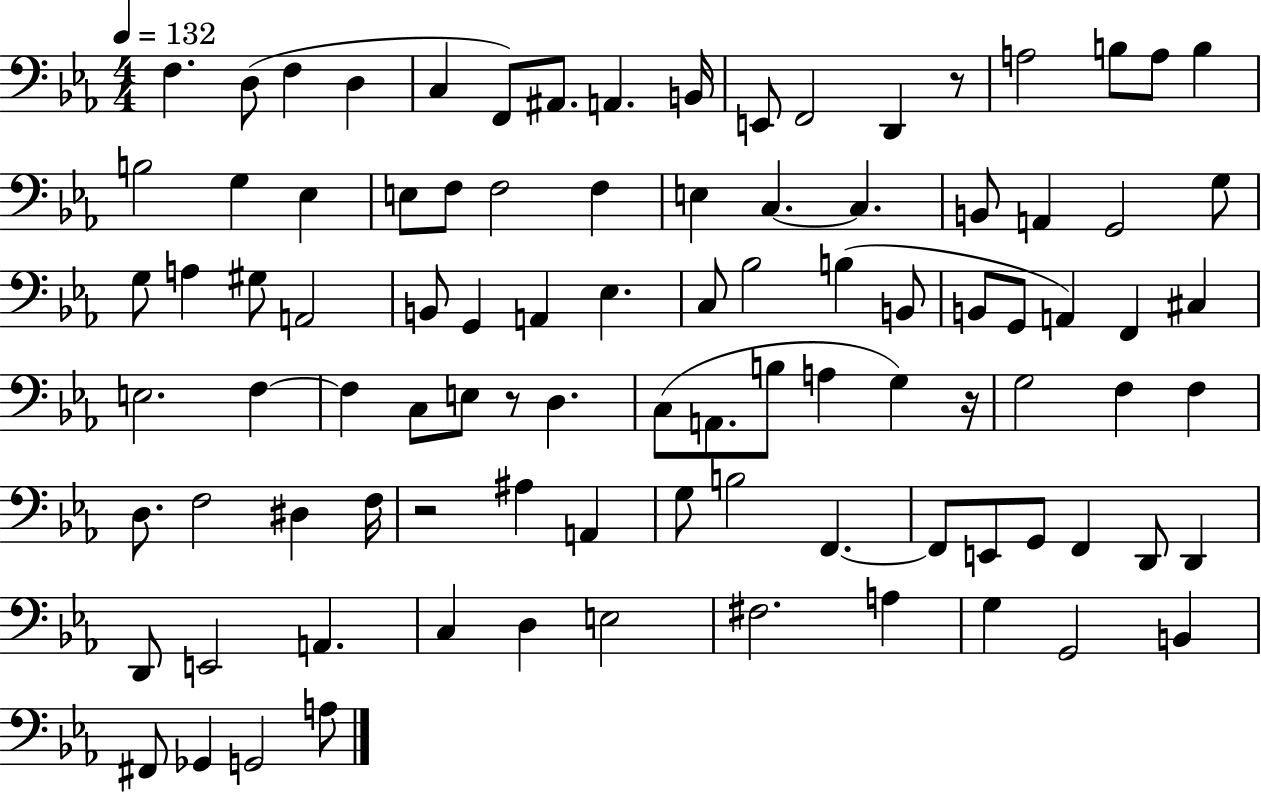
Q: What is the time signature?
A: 4/4